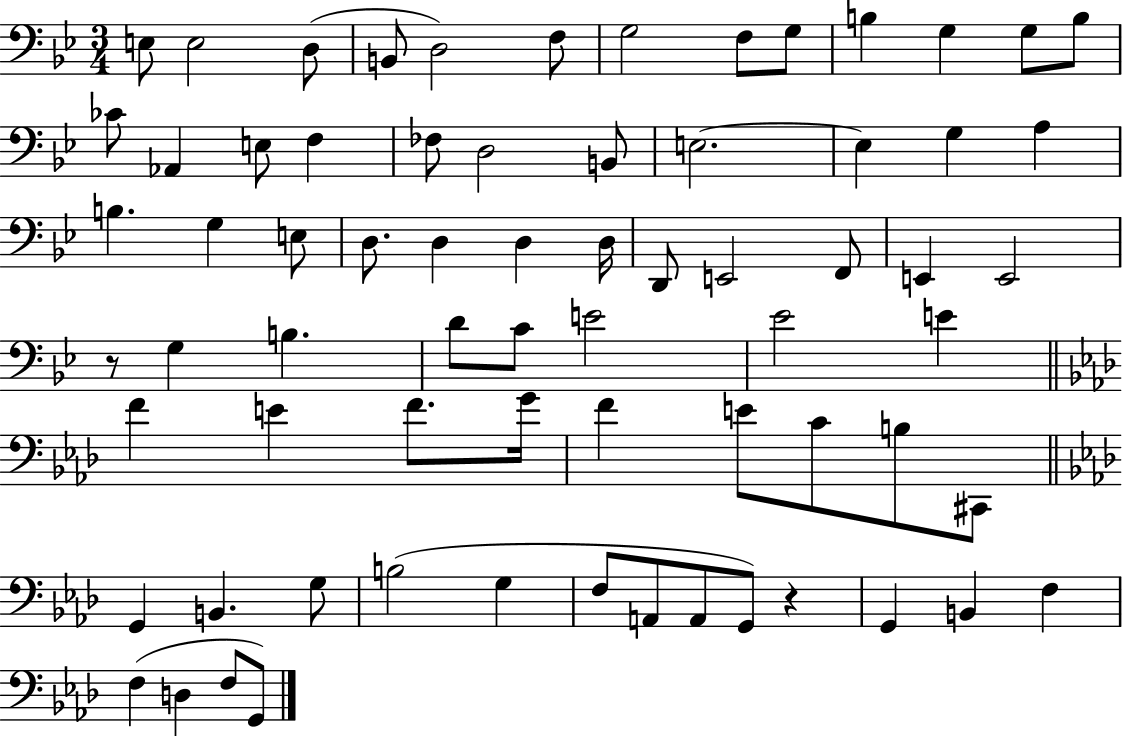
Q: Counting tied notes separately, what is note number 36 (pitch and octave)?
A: E2